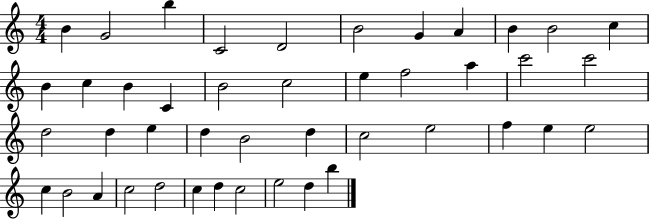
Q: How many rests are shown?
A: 0